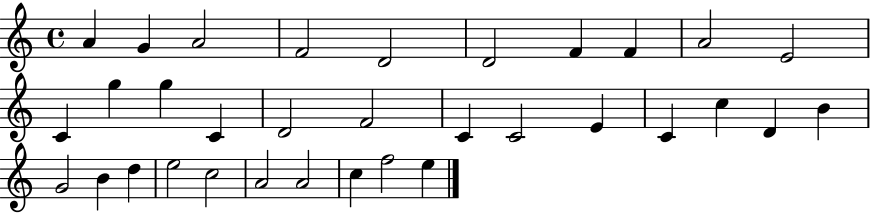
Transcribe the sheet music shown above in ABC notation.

X:1
T:
M:C
L:1/8
K:C
A2 G2 A4 | F4 D4 | D4 F2 F2 | A4 E4 |
C2 g2 g2 C2 | D4 F4 | C2 C4 E2 | C2 c2 D2 B2 |
G4 B2 d2 | e4 c4 | A4 A4 | c2 f4 e2 |]